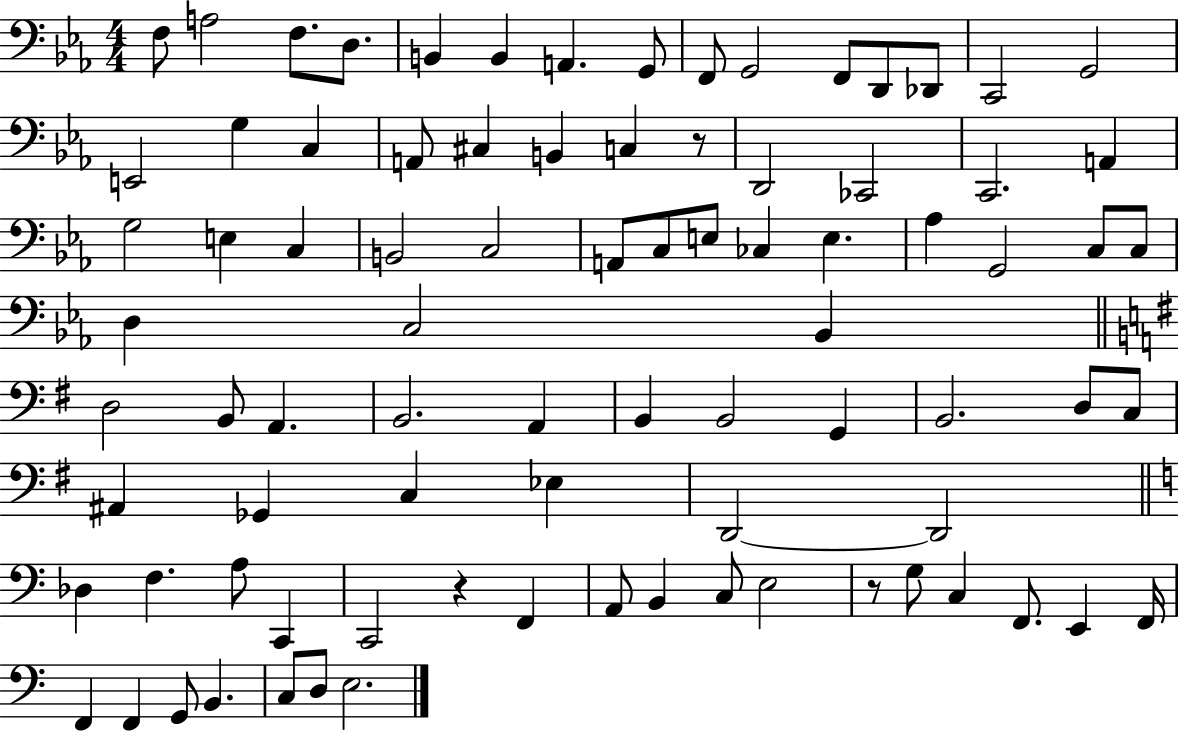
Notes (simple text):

F3/e A3/h F3/e. D3/e. B2/q B2/q A2/q. G2/e F2/e G2/h F2/e D2/e Db2/e C2/h G2/h E2/h G3/q C3/q A2/e C#3/q B2/q C3/q R/e D2/h Cb2/h C2/h. A2/q G3/h E3/q C3/q B2/h C3/h A2/e C3/e E3/e Cb3/q E3/q. Ab3/q G2/h C3/e C3/e D3/q C3/h Bb2/q D3/h B2/e A2/q. B2/h. A2/q B2/q B2/h G2/q B2/h. D3/e C3/e A#2/q Gb2/q C3/q Eb3/q D2/h D2/h Db3/q F3/q. A3/e C2/q C2/h R/q F2/q A2/e B2/q C3/e E3/h R/e G3/e C3/q F2/e. E2/q F2/s F2/q F2/q G2/e B2/q. C3/e D3/e E3/h.